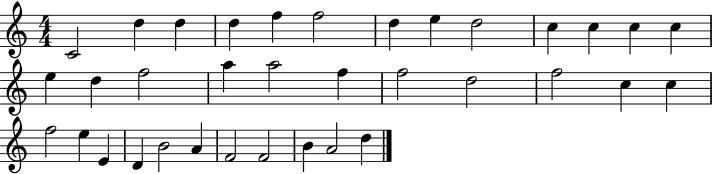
C4/h D5/q D5/q D5/q F5/q F5/h D5/q E5/q D5/h C5/q C5/q C5/q C5/q E5/q D5/q F5/h A5/q A5/h F5/q F5/h D5/h F5/h C5/q C5/q F5/h E5/q E4/q D4/q B4/h A4/q F4/h F4/h B4/q A4/h D5/q